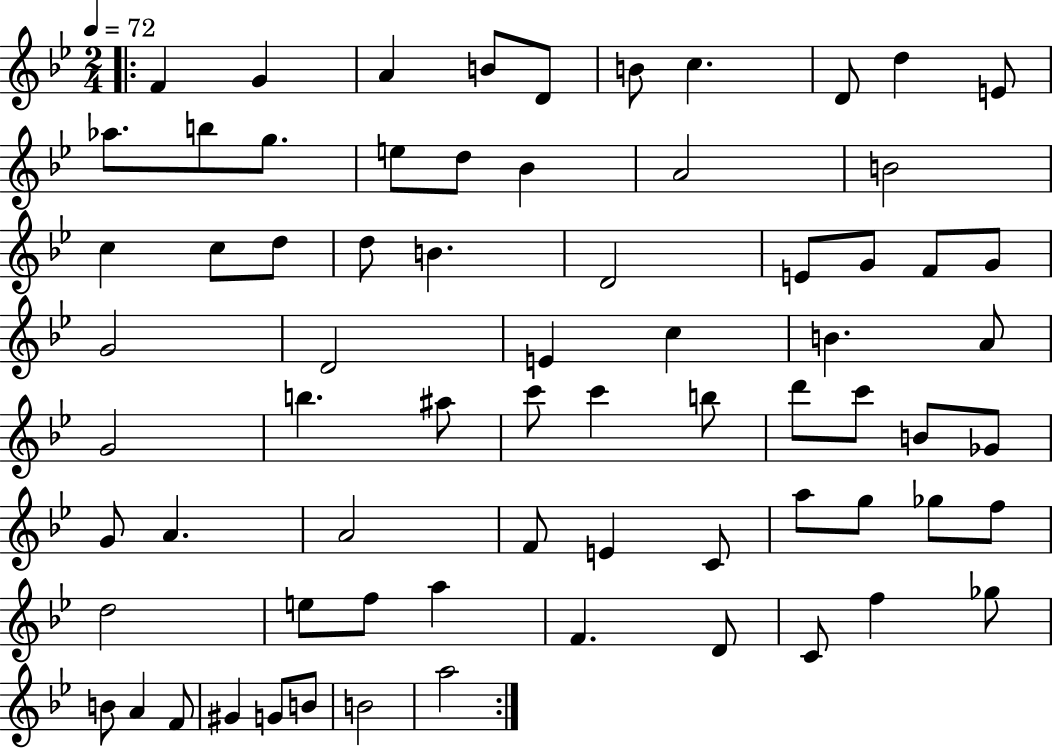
F4/q G4/q A4/q B4/e D4/e B4/e C5/q. D4/e D5/q E4/e Ab5/e. B5/e G5/e. E5/e D5/e Bb4/q A4/h B4/h C5/q C5/e D5/e D5/e B4/q. D4/h E4/e G4/e F4/e G4/e G4/h D4/h E4/q C5/q B4/q. A4/e G4/h B5/q. A#5/e C6/e C6/q B5/e D6/e C6/e B4/e Gb4/e G4/e A4/q. A4/h F4/e E4/q C4/e A5/e G5/e Gb5/e F5/e D5/h E5/e F5/e A5/q F4/q. D4/e C4/e F5/q Gb5/e B4/e A4/q F4/e G#4/q G4/e B4/e B4/h A5/h